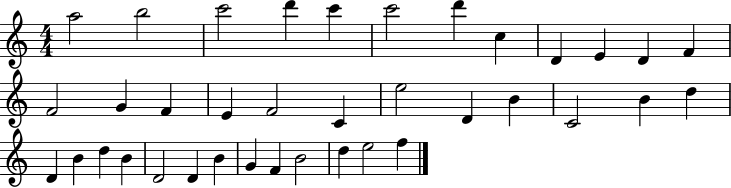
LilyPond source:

{
  \clef treble
  \numericTimeSignature
  \time 4/4
  \key c \major
  a''2 b''2 | c'''2 d'''4 c'''4 | c'''2 d'''4 c''4 | d'4 e'4 d'4 f'4 | \break f'2 g'4 f'4 | e'4 f'2 c'4 | e''2 d'4 b'4 | c'2 b'4 d''4 | \break d'4 b'4 d''4 b'4 | d'2 d'4 b'4 | g'4 f'4 b'2 | d''4 e''2 f''4 | \break \bar "|."
}